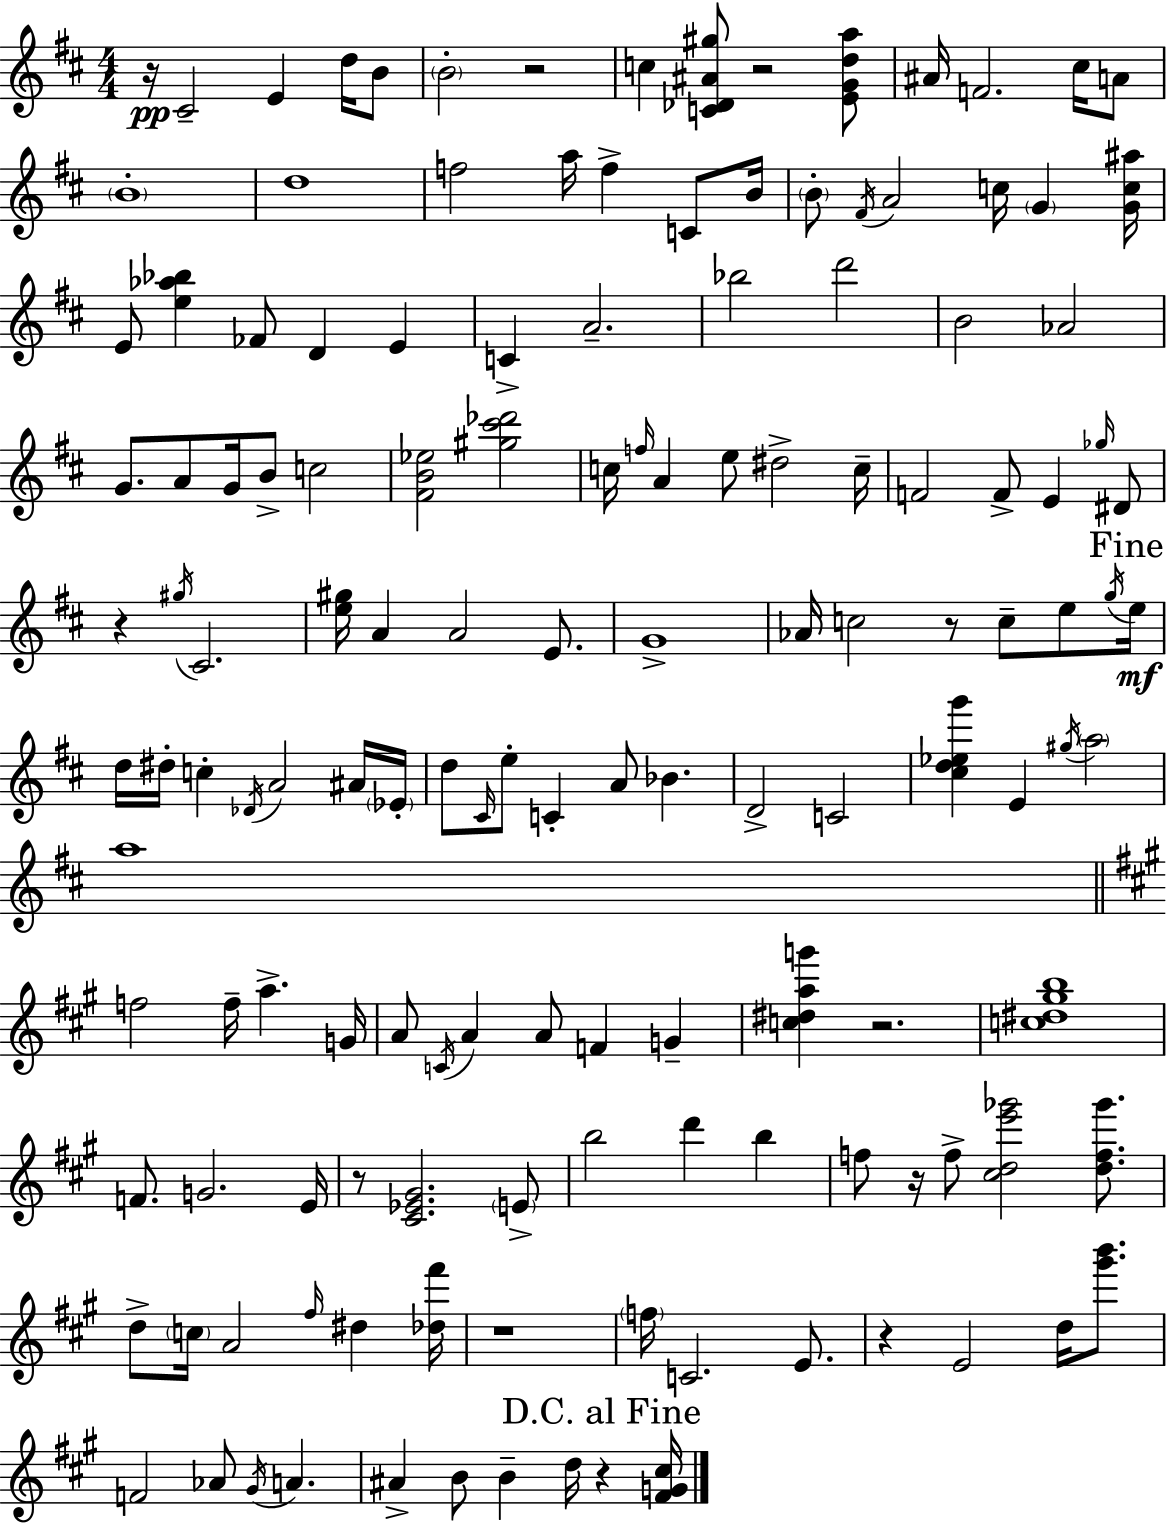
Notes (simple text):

R/s C#4/h E4/q D5/s B4/e B4/h R/h C5/q [C4,Db4,A#4,G#5]/e R/h [E4,G4,D5,A5]/e A#4/s F4/h. C#5/s A4/e B4/w D5/w F5/h A5/s F5/q C4/e B4/s B4/e {F#4/s} A4/h C5/s G4/q [G4,C5,A#5]/s E4/e [E5,Ab5,Bb5]/q Fb4/e D4/q E4/q C4/q A4/h. Bb5/h D6/h B4/h Ab4/h G4/e. A4/e G4/s B4/e C5/h [F#4,B4,Eb5]/h [G#5,C#6,Db6]/h C5/s {F5/s} A4/q E5/e D#5/h C5/s F4/h F4/e E4/q {Gb5/s} D#4/e R/q {G#5/s} C#4/h. [E5,G#5]/s A4/q A4/h E4/e. G4/w Ab4/s C5/h R/e C5/e E5/e {G5/s} E5/s D5/s D#5/s C5/q {Db4/s} A4/h A#4/s Eb4/s D5/e {C#4/s} E5/e C4/q A4/e Bb4/q. D4/h C4/h [C#5,D5,Eb5,G6]/q E4/q {G#5/s} A5/h A5/w F5/h F5/s A5/q. G4/s A4/e {C4/s} A4/q A4/e F4/q G4/q [C5,D#5,A5,G6]/q R/h. [C5,D#5,G#5,B5]/w F4/e. G4/h. E4/s R/e [C#4,Eb4,G#4]/h. E4/e B5/h D6/q B5/q F5/e R/s F5/e [C#5,D5,E6,Gb6]/h [D5,F5,Gb6]/e. D5/e C5/s A4/h {F#5/s} D#5/q [Db5,F#6]/s R/w F5/s C4/h. E4/e. R/q E4/h D5/s [G#6,B6]/e. F4/h Ab4/e {G#4/s} A4/q. A#4/q B4/e B4/q D5/s R/q [F#4,G4,C#5]/s